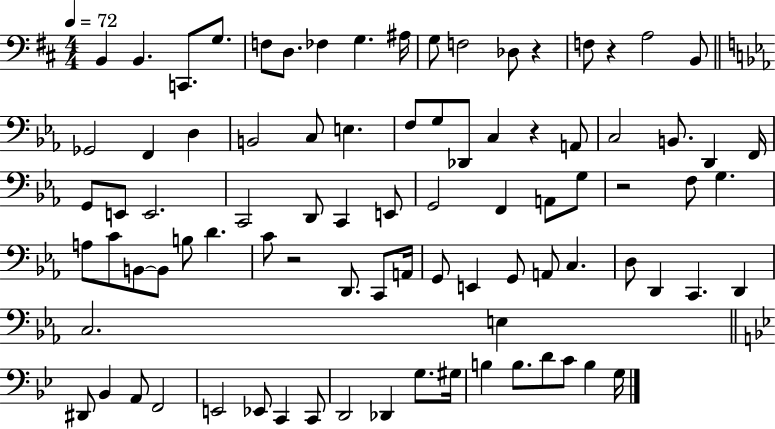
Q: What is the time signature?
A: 4/4